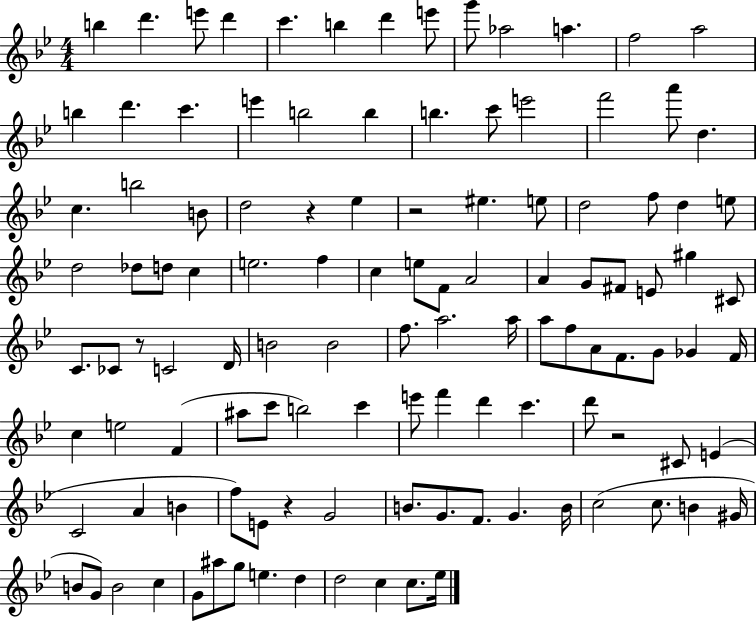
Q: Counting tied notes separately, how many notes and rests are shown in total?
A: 115